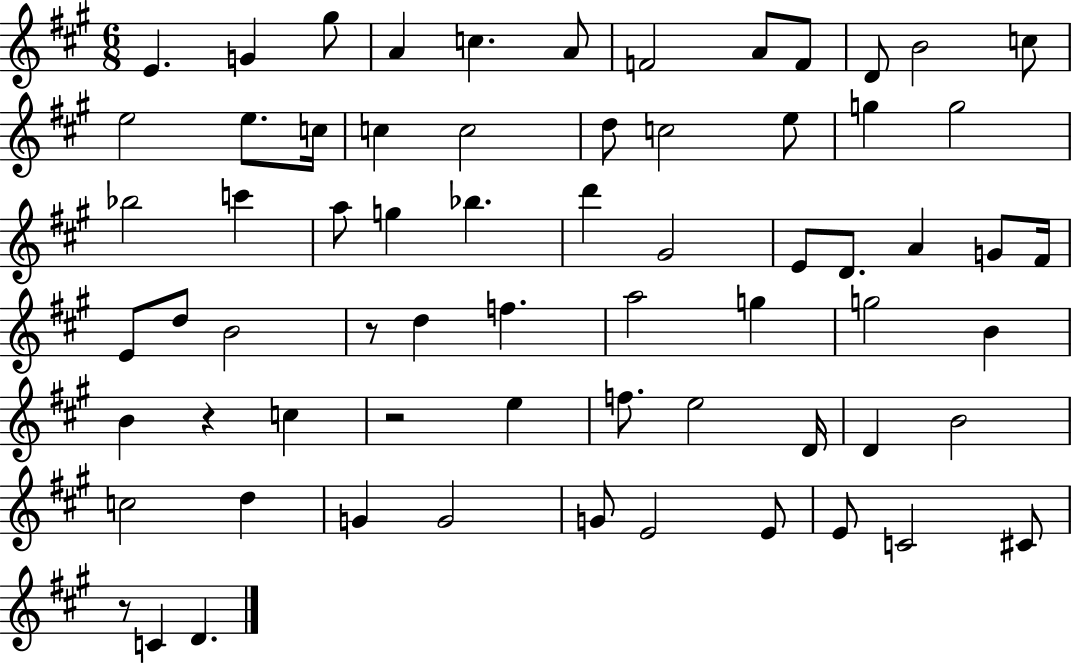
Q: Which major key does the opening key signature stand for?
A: A major